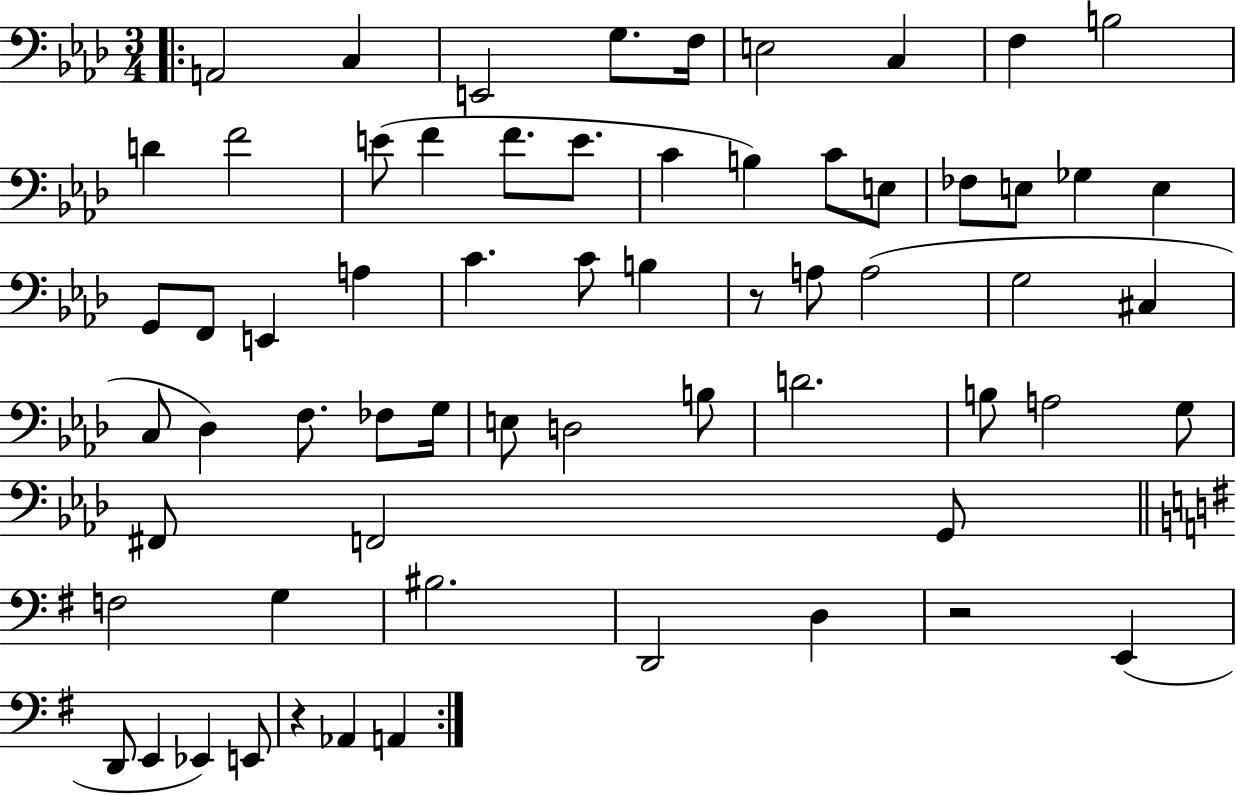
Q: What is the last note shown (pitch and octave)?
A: A2